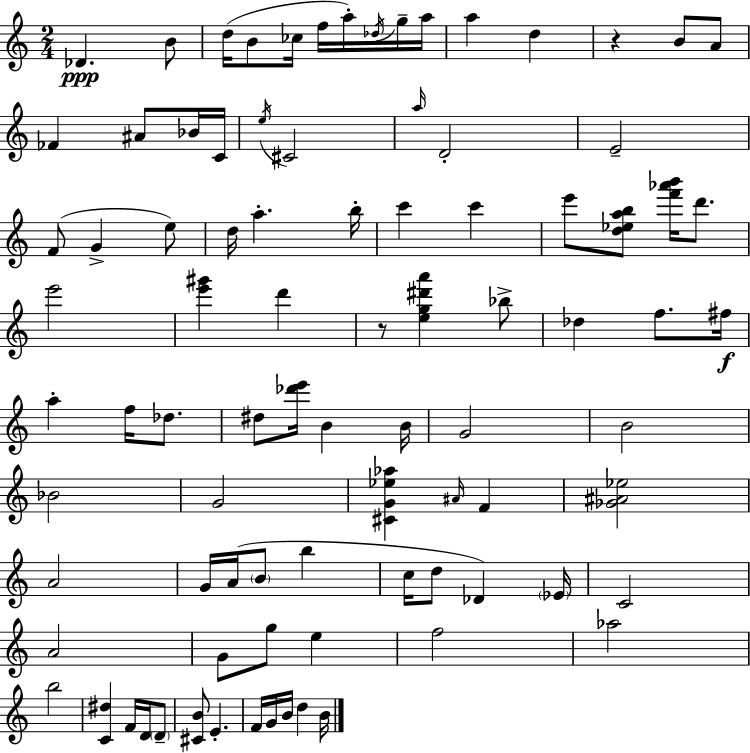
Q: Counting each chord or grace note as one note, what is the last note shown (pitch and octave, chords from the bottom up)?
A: B4